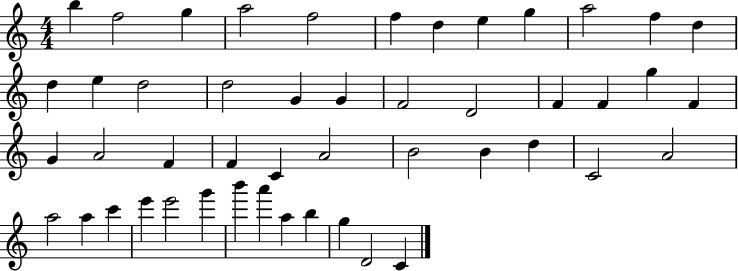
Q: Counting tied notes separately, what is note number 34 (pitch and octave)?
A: C4